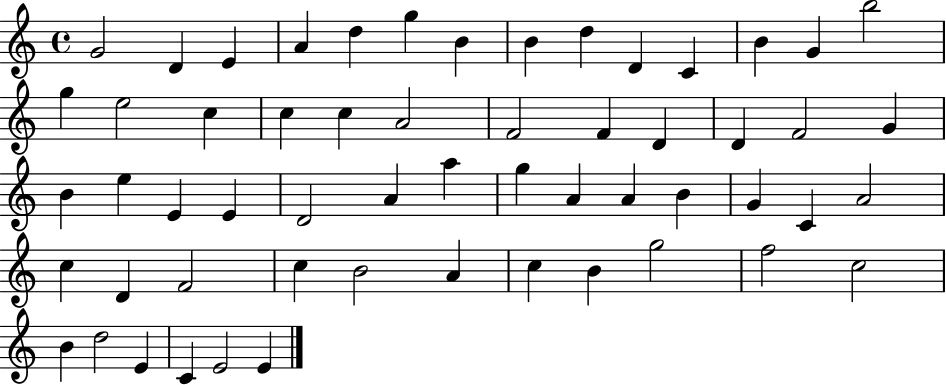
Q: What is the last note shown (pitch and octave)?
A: E4